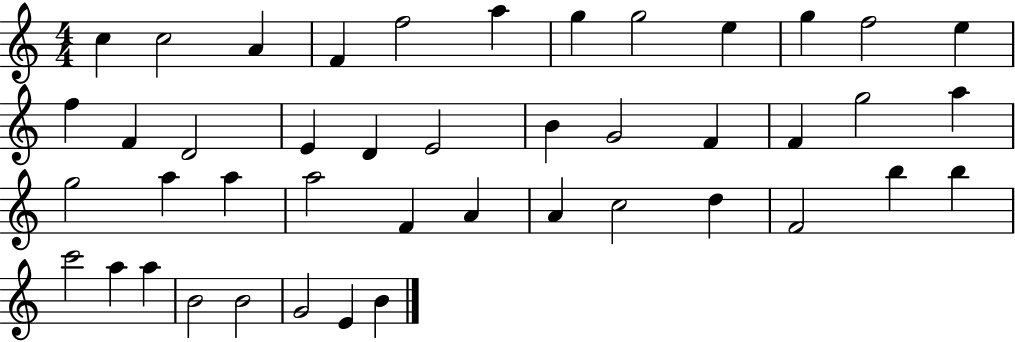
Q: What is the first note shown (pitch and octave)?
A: C5